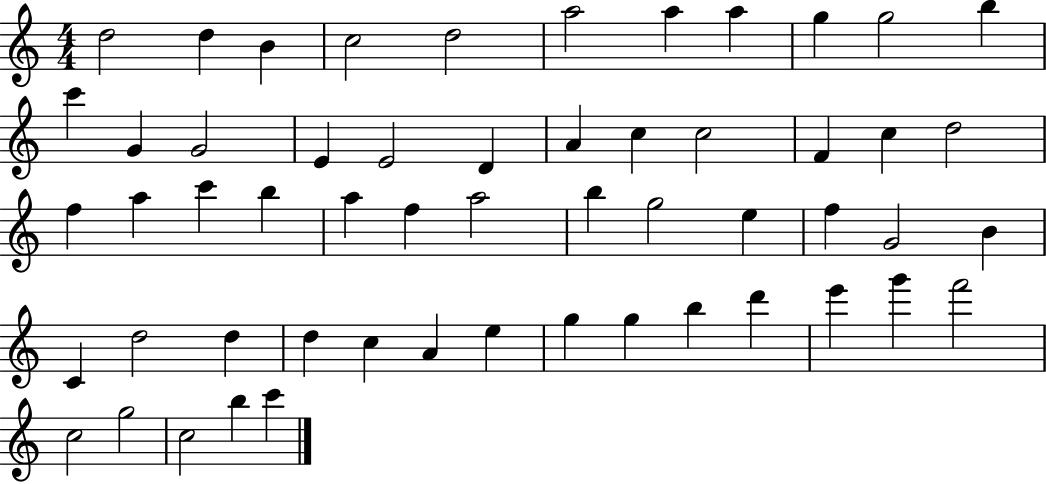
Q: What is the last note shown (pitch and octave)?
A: C6